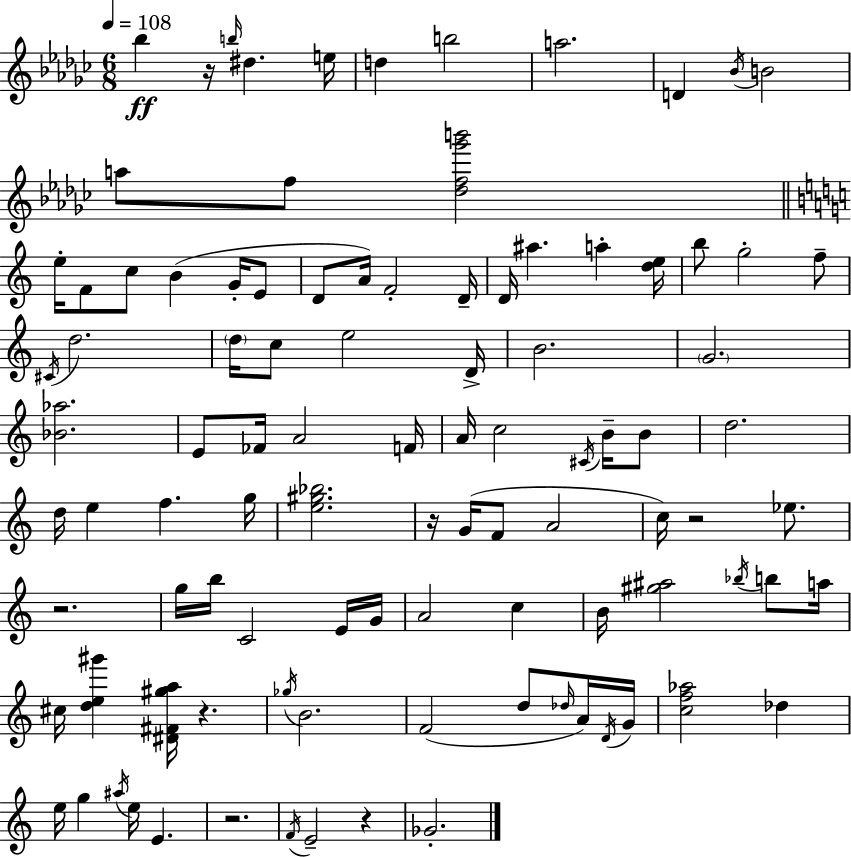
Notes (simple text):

Bb5/q R/s {B5/s} D#5/q. E5/s D5/q B5/h A5/h. D4/q {Bb4/s} B4/h A5/e F5/e [Db5,F5,Gb6,B6]/h E5/s F4/e C5/e B4/q G4/s E4/e D4/e A4/s F4/h D4/s D4/s A#5/q. A5/q [D5,E5]/s B5/e G5/h F5/e {C#4/s} D5/h. D5/s C5/e E5/h D4/s B4/h. G4/h. [Bb4,Ab5]/h. E4/e Fb4/s A4/h F4/s A4/s C5/h {C#4/s} B4/s B4/e D5/h. D5/s E5/q F5/q. G5/s [E5,G#5,Bb5]/h. R/s G4/s F4/e A4/h C5/s R/h Eb5/e. R/h. G5/s B5/s C4/h E4/s G4/s A4/h C5/q B4/s [G#5,A#5]/h {Bb5/s} B5/e A5/s C#5/s [D5,E5,G#6]/q [D#4,F#4,G#5,A5]/s R/q. {Gb5/s} B4/h. F4/h D5/e {Db5/s} A4/s {D4/s} G4/s [C5,F5,Ab5]/h Db5/q E5/s G5/q {A#5/s} E5/s E4/q. R/h. {F4/s} E4/h R/q Gb4/h.